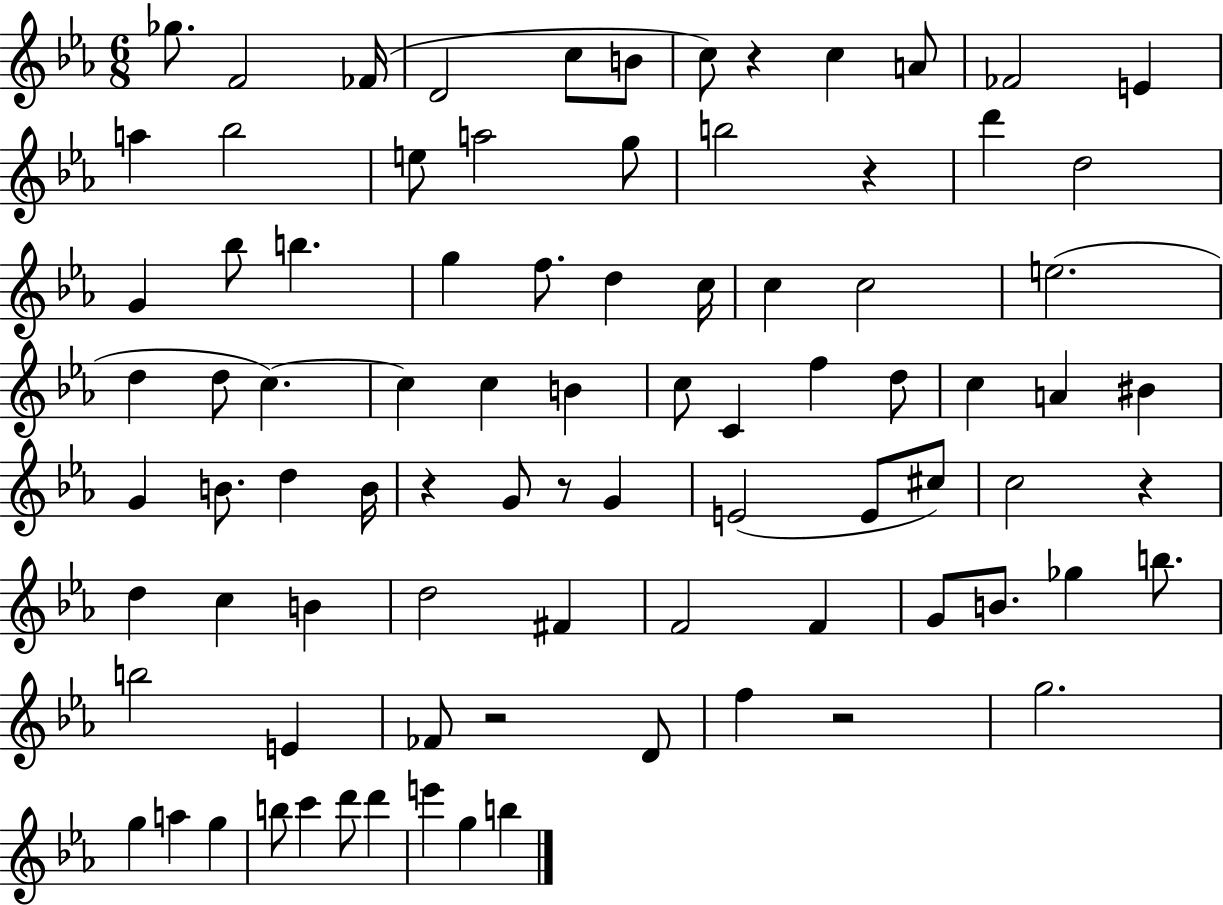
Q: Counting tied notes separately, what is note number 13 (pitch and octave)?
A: Bb5